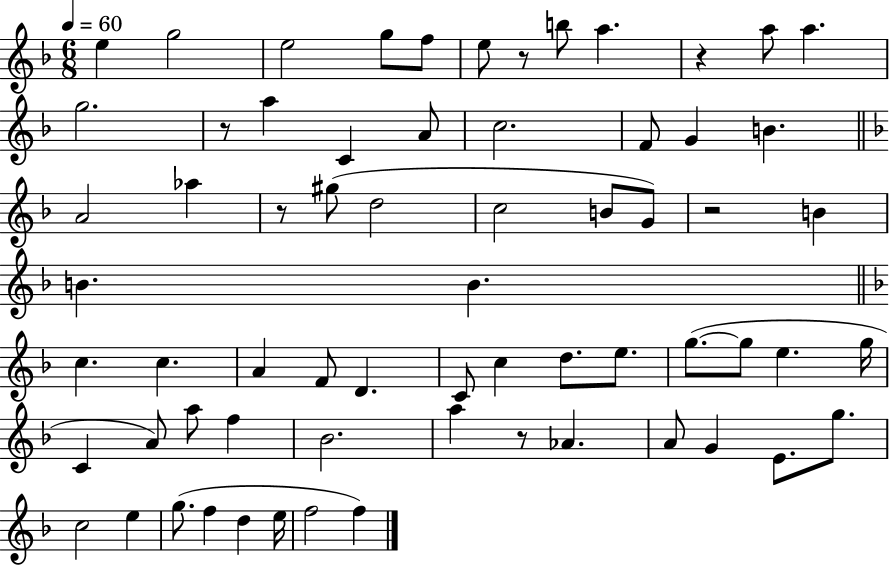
X:1
T:
M:6/8
L:1/8
Q:1/4=60
K:F
e2 g4 | e4 g f | e z =b a3 | z2 a a3 |
g6 | z a2 C2 A | c6 | F G2 =B3 ||
K:F
A4 _a2 | z (^g d4 | c4 =B G) | z4 =B2 |
=B3 =B3 ||
K:F
c3 c3 | A2 F D3 | C c2 d3/2 e3/2 | (g3/2- g e3 g/2 |
C2 A) a f2 | B6 | a2 z _A3 | A G2 E3/2 g3/2 |
c4 e2 | (g3/2 f2 d2 e/2 | f4 f2) |]